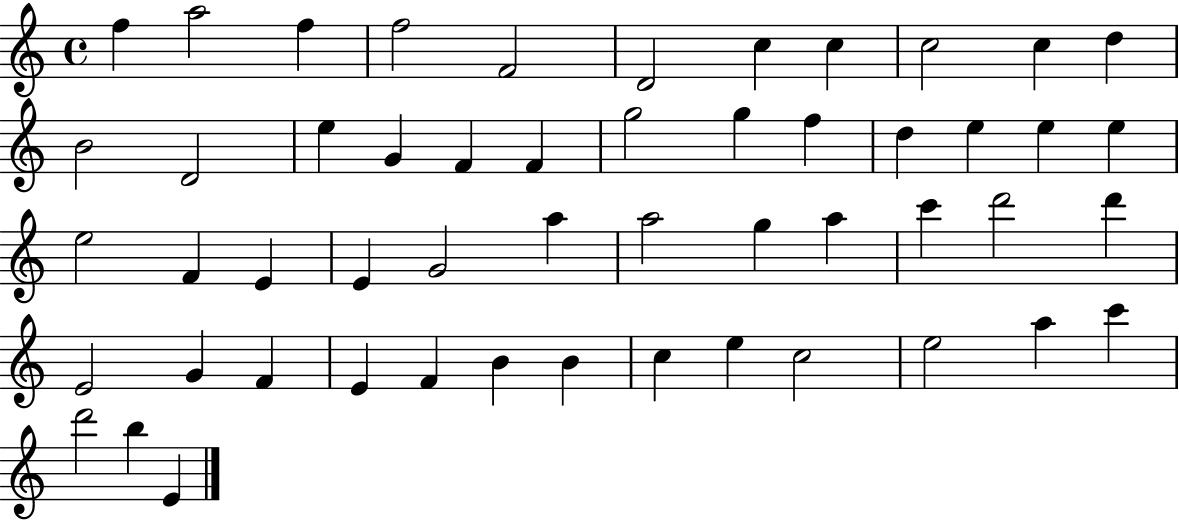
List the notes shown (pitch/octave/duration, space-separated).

F5/q A5/h F5/q F5/h F4/h D4/h C5/q C5/q C5/h C5/q D5/q B4/h D4/h E5/q G4/q F4/q F4/q G5/h G5/q F5/q D5/q E5/q E5/q E5/q E5/h F4/q E4/q E4/q G4/h A5/q A5/h G5/q A5/q C6/q D6/h D6/q E4/h G4/q F4/q E4/q F4/q B4/q B4/q C5/q E5/q C5/h E5/h A5/q C6/q D6/h B5/q E4/q